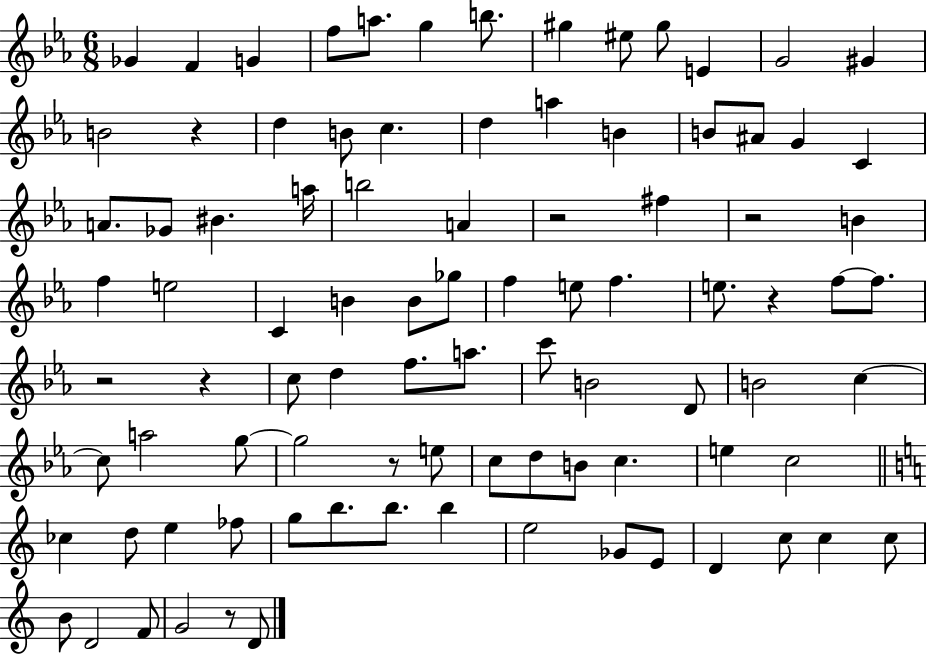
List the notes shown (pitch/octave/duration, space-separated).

Gb4/q F4/q G4/q F5/e A5/e. G5/q B5/e. G#5/q E#5/e G#5/e E4/q G4/h G#4/q B4/h R/q D5/q B4/e C5/q. D5/q A5/q B4/q B4/e A#4/e G4/q C4/q A4/e. Gb4/e B#4/q. A5/s B5/h A4/q R/h F#5/q R/h B4/q F5/q E5/h C4/q B4/q B4/e Gb5/e F5/q E5/e F5/q. E5/e. R/q F5/e F5/e. R/h R/q C5/e D5/q F5/e. A5/e. C6/e B4/h D4/e B4/h C5/q C5/e A5/h G5/e G5/h R/e E5/e C5/e D5/e B4/e C5/q. E5/q C5/h Cb5/q D5/e E5/q Fb5/e G5/e B5/e. B5/e. B5/q E5/h Gb4/e E4/e D4/q C5/e C5/q C5/e B4/e D4/h F4/e G4/h R/e D4/e